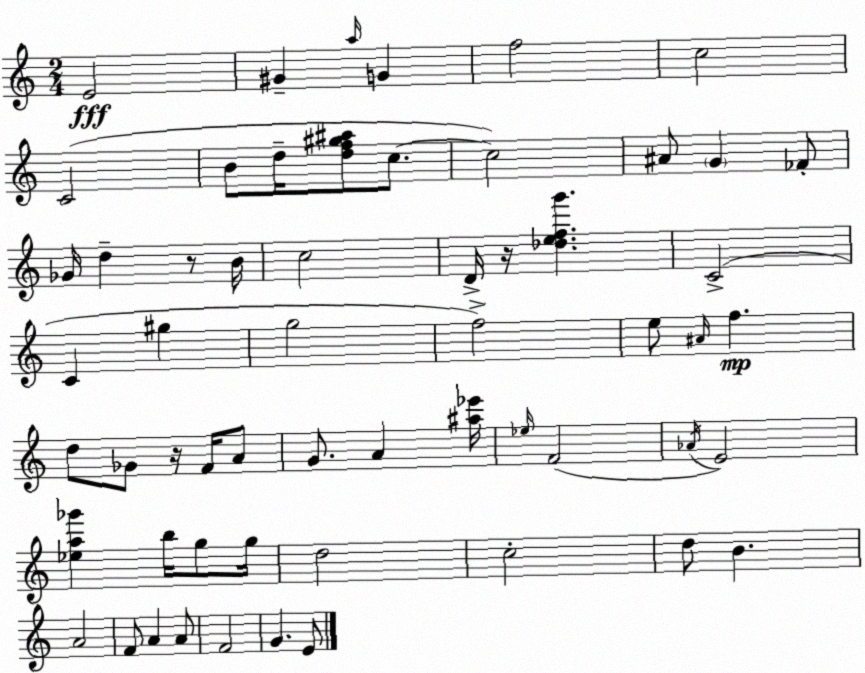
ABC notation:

X:1
T:
M:2/4
L:1/8
K:Am
!fff!E4 | !tenuto!^G2 {a/2} =G2 | f4 | c4 |
(C4 | B !tenuto!d/2 [df^g^a] c3/2- | c4) | ^A G2 ._F |
_G/2 !tenuto!d2 z B/2 | c4 | !accent!D/2 z/2 [_defg']3 | (!accent!C4 |
C2 ^g2 | g4 | !accent!f4) | e {^A/2} !mp!f3 |
d _G z/2 F/2 A | G3/2 A2 [^a_e']/2 | {_e/2} (F4 | {/_A/2} E4) |
[_ea_g']2 b/2 =g =g/2 | d4 | .c4 | d B3 |
A4 | F A2 A | F4 | G3 E |]